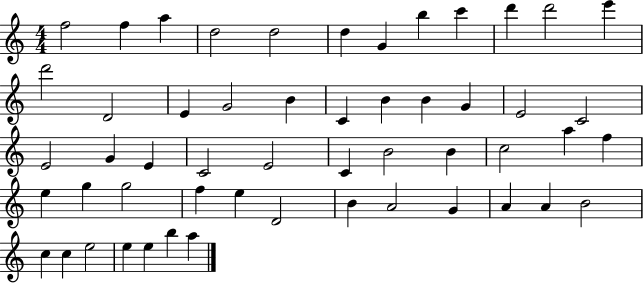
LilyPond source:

{
  \clef treble
  \numericTimeSignature
  \time 4/4
  \key c \major
  f''2 f''4 a''4 | d''2 d''2 | d''4 g'4 b''4 c'''4 | d'''4 d'''2 e'''4 | \break d'''2 d'2 | e'4 g'2 b'4 | c'4 b'4 b'4 g'4 | e'2 c'2 | \break e'2 g'4 e'4 | c'2 e'2 | c'4 b'2 b'4 | c''2 a''4 f''4 | \break e''4 g''4 g''2 | f''4 e''4 d'2 | b'4 a'2 g'4 | a'4 a'4 b'2 | \break c''4 c''4 e''2 | e''4 e''4 b''4 a''4 | \bar "|."
}